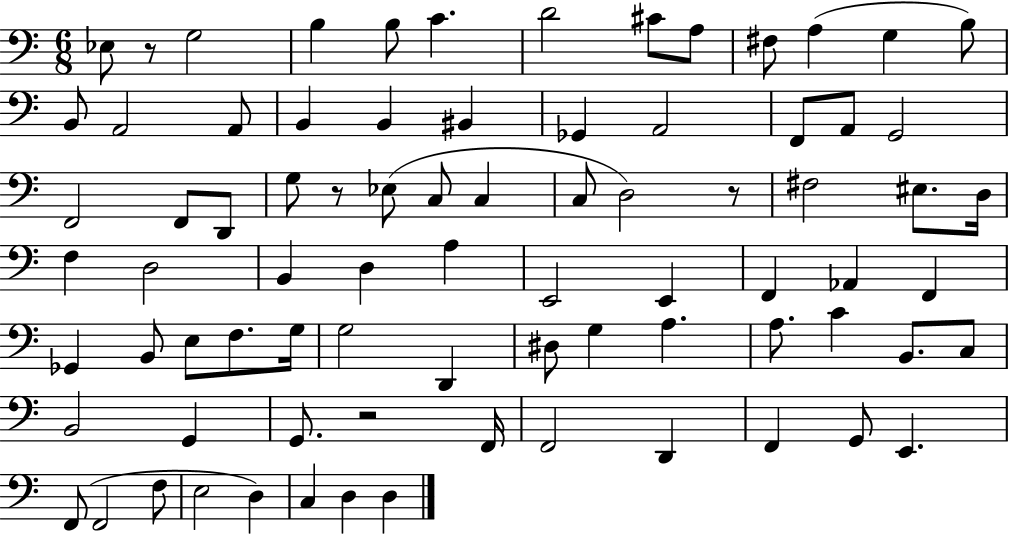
{
  \clef bass
  \numericTimeSignature
  \time 6/8
  \key c \major
  ees8 r8 g2 | b4 b8 c'4. | d'2 cis'8 a8 | fis8 a4( g4 b8) | \break b,8 a,2 a,8 | b,4 b,4 bis,4 | ges,4 a,2 | f,8 a,8 g,2 | \break f,2 f,8 d,8 | g8 r8 ees8( c8 c4 | c8 d2) r8 | fis2 eis8. d16 | \break f4 d2 | b,4 d4 a4 | e,2 e,4 | f,4 aes,4 f,4 | \break ges,4 b,8 e8 f8. g16 | g2 d,4 | dis8 g4 a4. | a8. c'4 b,8. c8 | \break b,2 g,4 | g,8. r2 f,16 | f,2 d,4 | f,4 g,8 e,4. | \break f,8( f,2 f8 | e2 d4) | c4 d4 d4 | \bar "|."
}